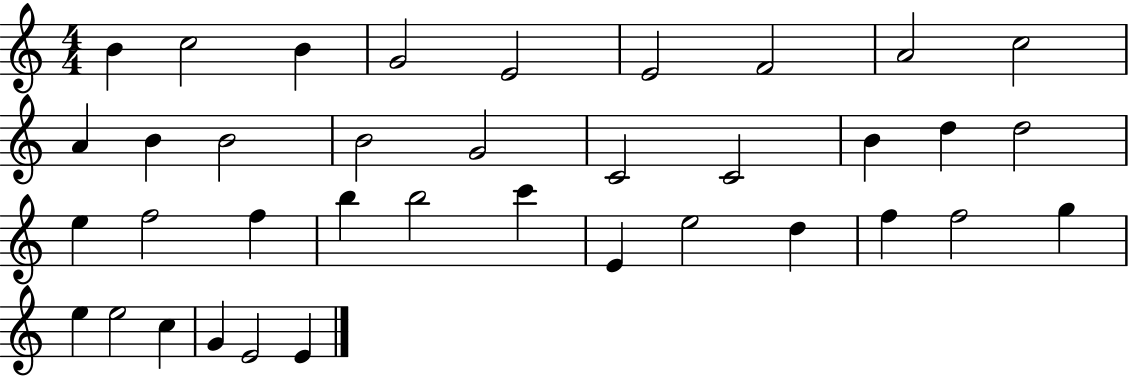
X:1
T:
M:4/4
L:1/8
K:C
B2 c4 B2 | G4 E4 | E4 F4 | A4 c4 |
A2 B2 B4 | B4 G4 | C4 C4 | B2 d2 d4 |
e2 f4 f2 | b2 b4 c'2 | E2 e4 d2 | f2 f4 g2 |
e2 e4 c2 | G2 E4 E2 |]